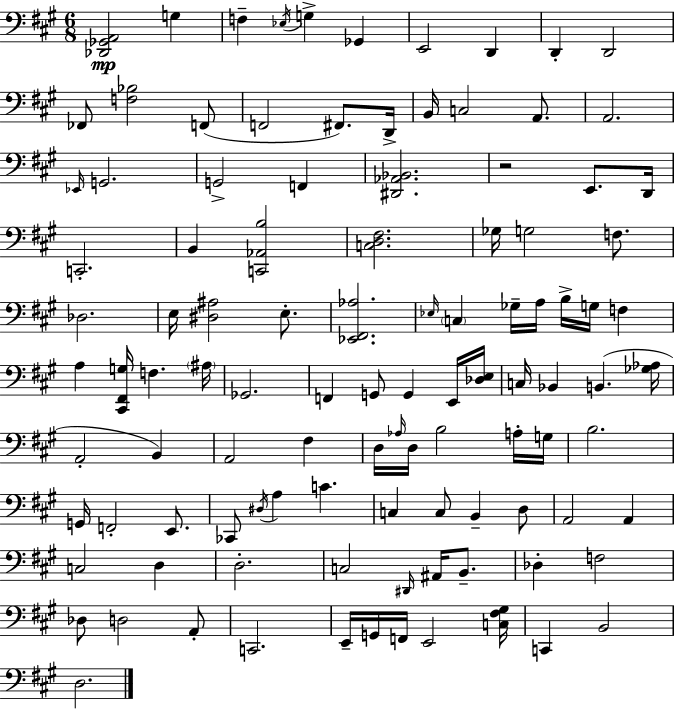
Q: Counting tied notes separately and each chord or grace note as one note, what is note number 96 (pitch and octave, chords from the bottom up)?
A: A2